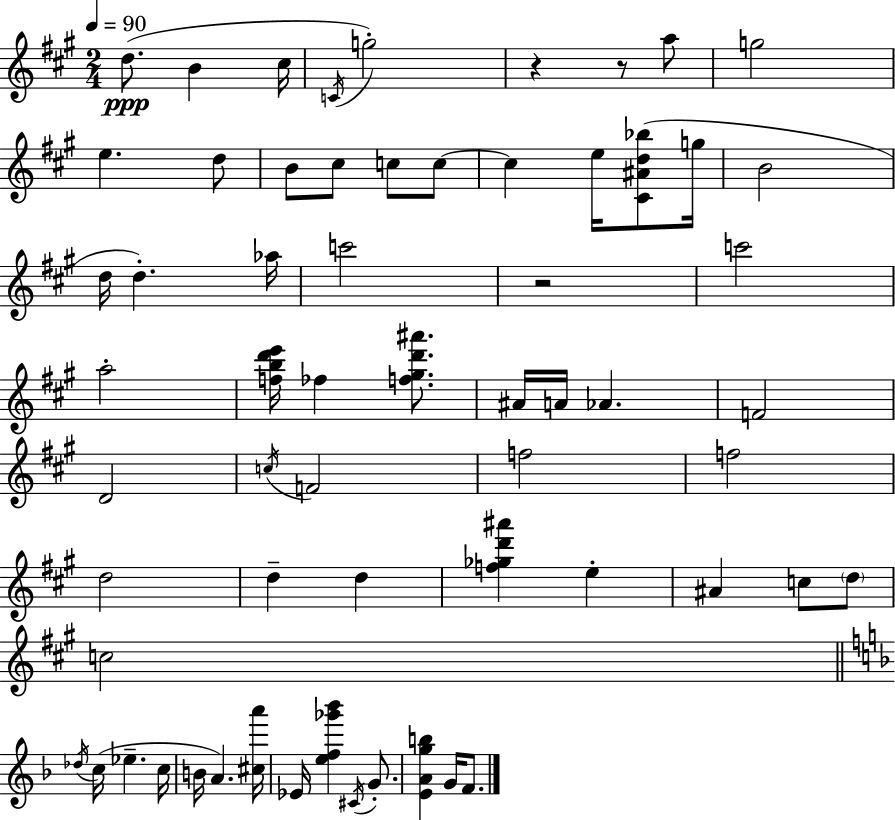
{
  \clef treble
  \numericTimeSignature
  \time 2/4
  \key a \major
  \tempo 4 = 90
  d''8.(\ppp b'4 cis''16 | \acciaccatura { c'16 } g''2-.) | r4 r8 a''8 | g''2 | \break e''4. d''8 | b'8 cis''8 c''8 c''8~ | c''4 e''16 <cis' ais' d'' bes''>8( g''16 | b'2 | \break d''16 d''4.-.) aes''16 | c'''2 | r2 | c'''2 | \break a''2-. | <f'' b'' d''' e'''>16 fes''4 <f'' gis'' d''' ais'''>8. | ais'16 a'16 aes'4. | f'2 | \break d'2 | \acciaccatura { c''16 } f'2 | f''2 | f''2 | \break d''2 | d''4-- d''4 | <f'' ges'' d''' ais'''>4 e''4-. | ais'4 c''8 \parenthesize d''8 | \break c''2 | \bar "||" \break \key f \major \acciaccatura { des''16 } c''16( ees''4.-- c''16 | b'16 a'4.) <cis'' a'''>16 | ees'16 <e'' f'' ges''' bes'''>4 \acciaccatura { cis'16 } g'8.-. | <e' a' g'' b''>4 g'16 f'8. | \break \bar "|."
}